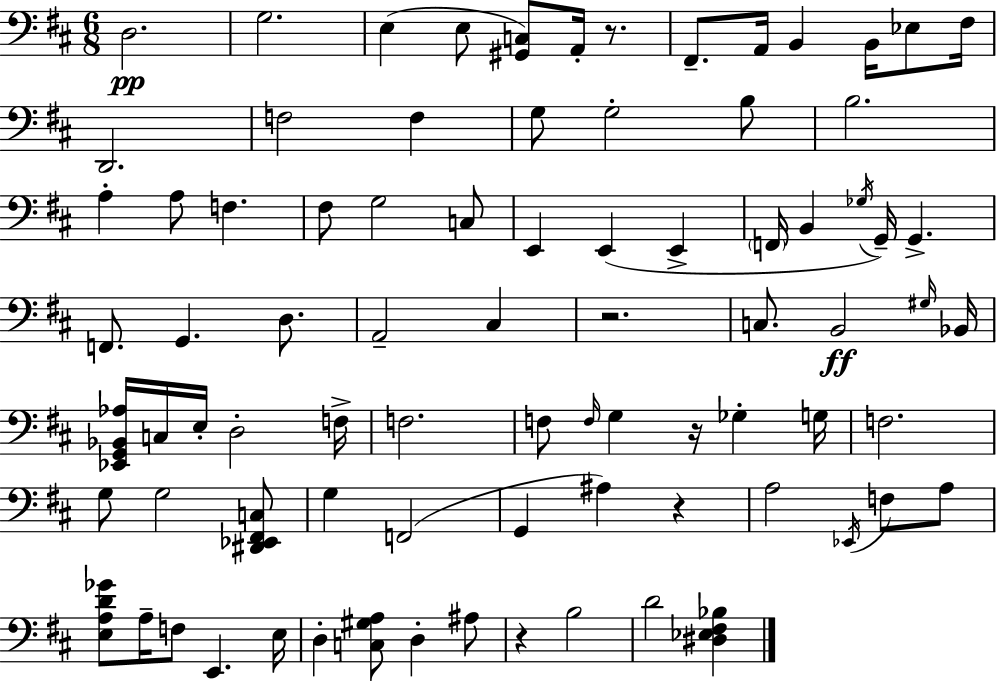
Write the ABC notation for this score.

X:1
T:
M:6/8
L:1/8
K:D clef=bass
!pp!D,6 | G,6 | (E,2 E, [^G,,=C,]) .A,,/2 z3/2 | !tenuto!F,,3/2 A,,/2 B,,2 B,,/2 _E, F,/2 |
D,,6 | =F,4 =F,2 | G, .G,4 B, | B,6 |
.A,2 A, =F,3 | F, G,4 =C, | E,,2 (E,,2 !accent!E,,2 | =F,,/2 B,,2 {/_G,/2} !tenuto!=G,,/2) !accent!=G,,3 |
=F,,3/2 G,,3 D,3/2 | !tenuto!A,,4 C,2 | z6 | =C,3/2 !ff!B,,4 {^G,/2} _B,,/2 |
[_E,,G,,_B,,_A,]/2 =C,/2 .=E,/2 .D,4 !accent!=F,/2 | =F,6 | =F, {=F,/2} G,2 z/2 ._G,2 =G,/2 | =F,6 |
G, G,4 [^D,,_E,,F,,=C,] | G,2 (=F,,4 | G,,2 ^A,2) z2 | A,4 {/_E,,/2} =F, A, |
[E,A,D_G] !tenuto!A,/2 =F, E,,3 E,/2 | .D,2 [=C,^G,A,] .D,2 ^A, | z2 B,4 | D4 [^D,_E,F,_B,]2 |]